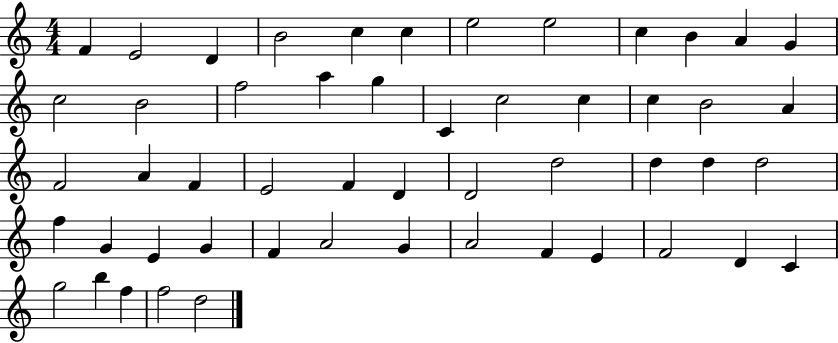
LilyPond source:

{
  \clef treble
  \numericTimeSignature
  \time 4/4
  \key c \major
  f'4 e'2 d'4 | b'2 c''4 c''4 | e''2 e''2 | c''4 b'4 a'4 g'4 | \break c''2 b'2 | f''2 a''4 g''4 | c'4 c''2 c''4 | c''4 b'2 a'4 | \break f'2 a'4 f'4 | e'2 f'4 d'4 | d'2 d''2 | d''4 d''4 d''2 | \break f''4 g'4 e'4 g'4 | f'4 a'2 g'4 | a'2 f'4 e'4 | f'2 d'4 c'4 | \break g''2 b''4 f''4 | f''2 d''2 | \bar "|."
}